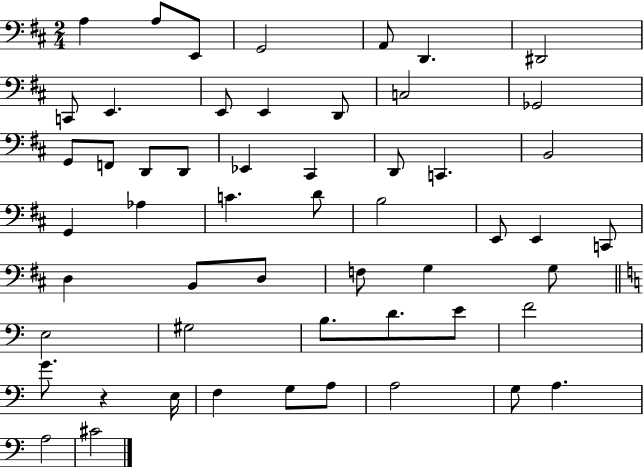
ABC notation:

X:1
T:
M:2/4
L:1/8
K:D clef=bass
A,2 A, E,, | G,,4 | A,, D,,3 | ^D,,4 |
=C,, E,,3 | E,, E,,2 D,, | =C,4 | _G,,4 |
G,, =F,, D,, D,, | _E,,2 C,,2 | D,, =C,,3 | B,,4 |
G,,2 _A,2 | =C3 D | B,4 | E,, E,,2 =C,, |
D,2 B,, D, | =F, G,2 G, ||
K:C clef=bass
E,4 | ^G,4 | B,3/2 D3/2 E | F4 |
G3/2 z2 E,/2 | F,2 G, A, | A,4 | G, A,3 |
A,4 | ^C4 |]